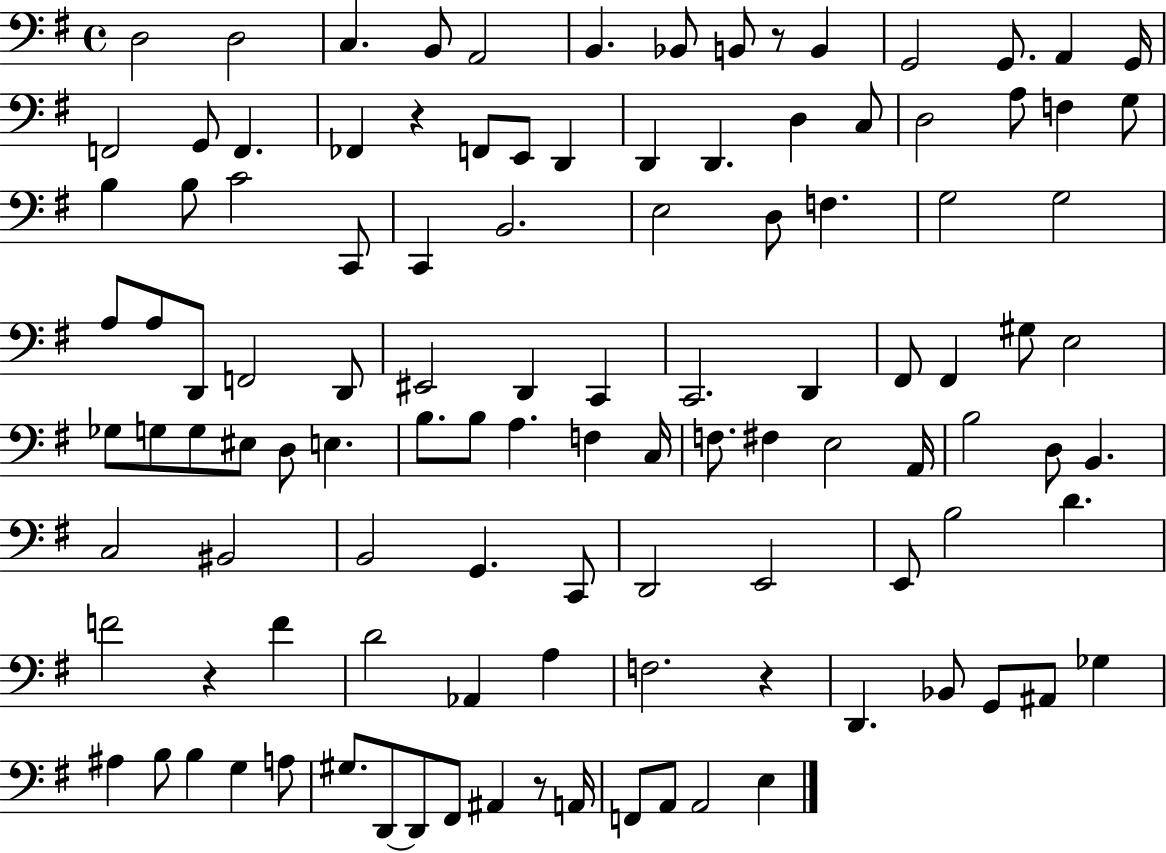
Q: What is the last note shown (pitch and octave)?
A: E3